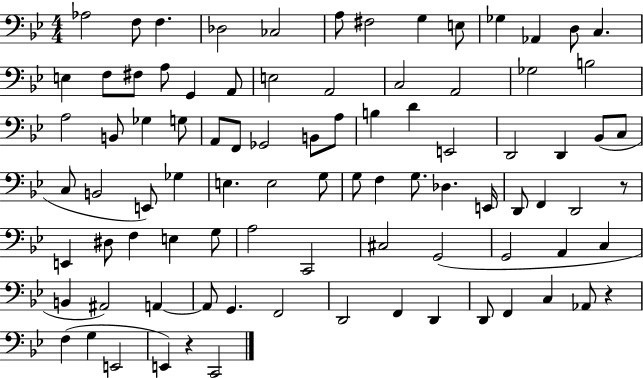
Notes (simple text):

Ab3/h F3/e F3/q. Db3/h Cb3/h A3/e F#3/h G3/q E3/e Gb3/q Ab2/q D3/e C3/q. E3/q F3/e F#3/e A3/e G2/q A2/e E3/h A2/h C3/h A2/h Gb3/h B3/h A3/h B2/e Gb3/q G3/e A2/e F2/e Gb2/h B2/e A3/e B3/q D4/q E2/h D2/h D2/q Bb2/e C3/e C3/e B2/h E2/e Gb3/q E3/q. E3/h G3/e G3/e F3/q G3/e. Db3/q. E2/s D2/e F2/q D2/h R/e E2/q D#3/e F3/q E3/q G3/e A3/h C2/h C#3/h G2/h G2/h A2/q C3/q B2/q A#2/h A2/q A2/e G2/q. F2/h D2/h F2/q D2/q D2/e F2/q C3/q Ab2/e R/q F3/q G3/q E2/h E2/q R/q C2/h